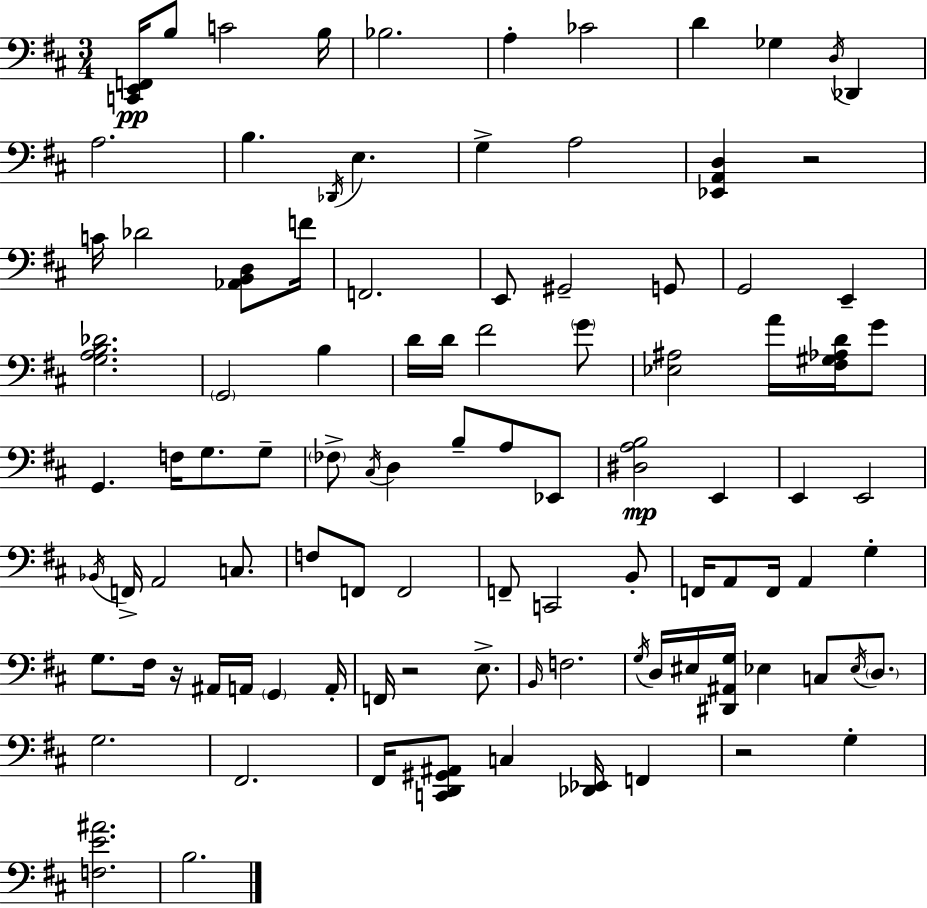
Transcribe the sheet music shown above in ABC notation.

X:1
T:
M:3/4
L:1/8
K:D clef=bass
!pp![=C,,E,,=F,,]/2 B, =C4 B,/2 | _B,6 | .A,2 _C4 | D2 _G,2 {/D,/2} _D,,2 |
A,6 | B,3 {/_D,,/2} E,3 | !accent!G,2 A,4 | [_E,,A,,D,]2 z4 |
=C/2 _D4 [_A,,B,,=D,] =F/2 | =F,,6 | E,, !tenuto!^G,,4 =G,, | G,,4 !tenuto!E,,2 |
[G,A,B,_D]6 | G,,4 B,2 | D/2 D/2 F4 G | [_E,^A,]4 =A/2 [F,^G,_A,D]/2 =G |
G,,3 =F,/2 G,3/2 !tenuto!G, | !accent!_F, {/C,/2} D,2 !tenuto!B, A, _E,, | !mp![^D,A,B,]4 E,,2 | E,,2 E,,4 |
{/_B,,/2} !accent!=F,,/2 A,,4 =C,3/2 | =F, =F,, =F,,4 | !tenuto!=F,, =C,,4 .B,, | =F,,/2 A,, =F,,/2 A,,2 .G,2 |
G,3/2 F,/2 z/2 ^A,,/2 =A,,/2 G,,2 .=A,,/2 | =F,,/2 z4 !accent!E,3/2 | {B,,/2} =F,6 | {/G,/2} D,/2 ^E,/2 [^D,,^A,,G,]/2 _E,2 =C, {/_E,/2} =D,3/2 |
G,6 | F,,6 | F,,/2 [=C,,D,,^G,,^A,,] =C,2 [_D,,_E,,]/2 =F,,2 | z4 .G,2 |
[=F,E^A]6 | B,6 |]